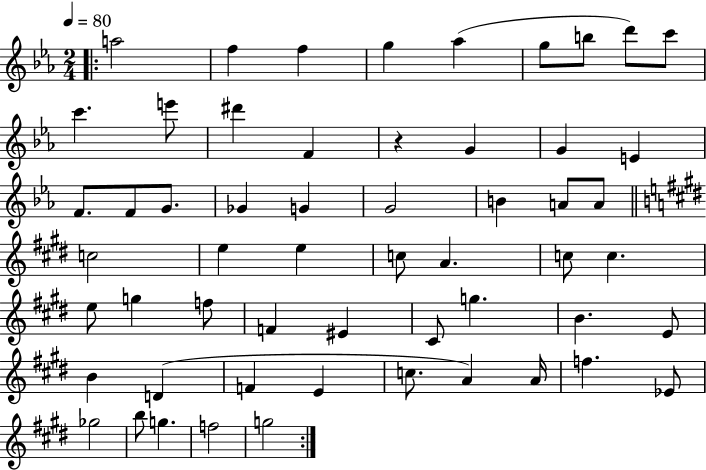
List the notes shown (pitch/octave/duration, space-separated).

A5/h F5/q F5/q G5/q Ab5/q G5/e B5/e D6/e C6/e C6/q. E6/e D#6/q F4/q R/q G4/q G4/q E4/q F4/e. F4/e G4/e. Gb4/q G4/q G4/h B4/q A4/e A4/e C5/h E5/q E5/q C5/e A4/q. C5/e C5/q. E5/e G5/q F5/e F4/q E#4/q C#4/e G5/q. B4/q. E4/e B4/q D4/q F4/q E4/q C5/e. A4/q A4/s F5/q. Eb4/e Gb5/h B5/e G5/q. F5/h G5/h